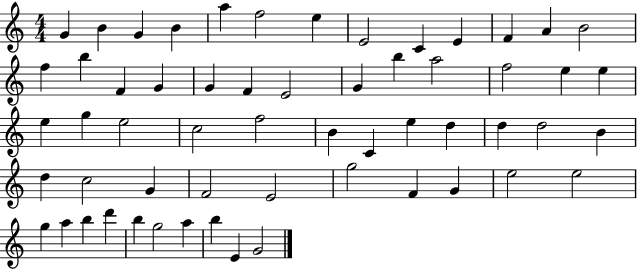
X:1
T:
M:4/4
L:1/8
K:C
G2 B2 G2 B2 | a2 f4 e2 | E4 C2 E2 | F2 A2 B4 |
f2 b2 F2 G2 | G2 F2 E4 | G2 b2 a4 | f4 e2 e2 |
e2 g2 e4 | c4 f4 | B2 C2 e2 d2 | d2 d4 B2 |
d2 c4 G2 | F4 E4 | g4 F2 G2 | e4 e4 |
g2 a2 b2 d'2 | b2 g4 a2 | b2 E2 G4 |]